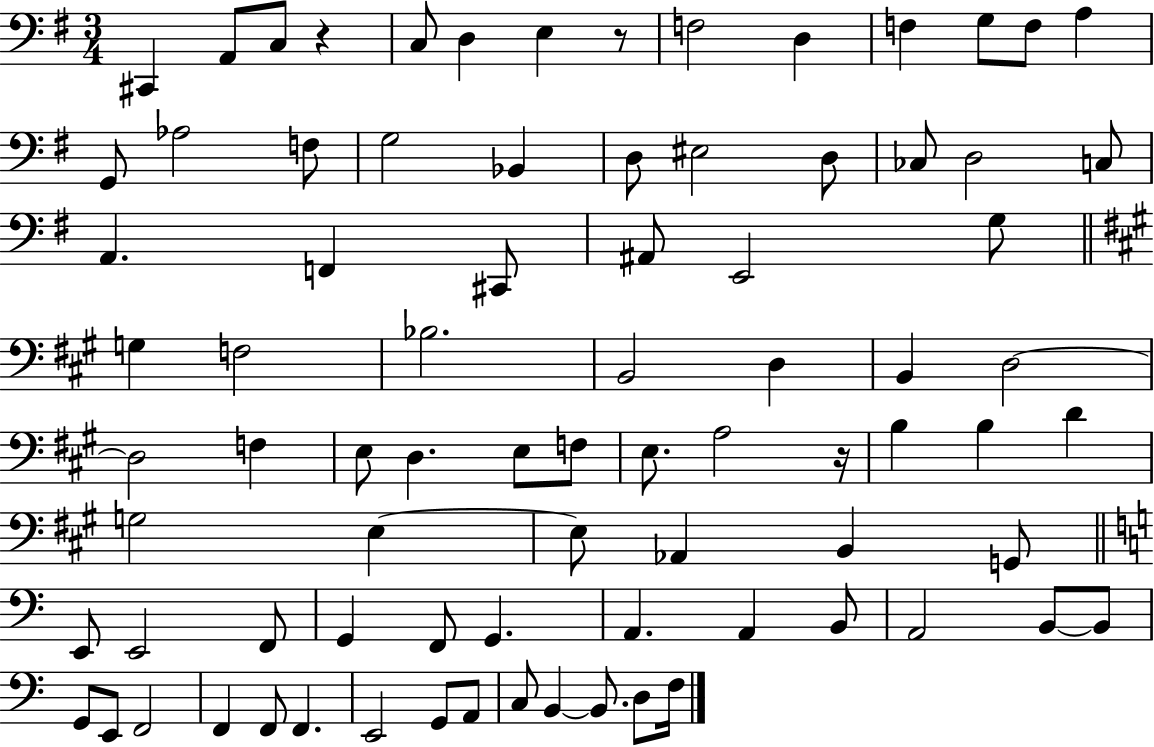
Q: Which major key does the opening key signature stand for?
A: G major